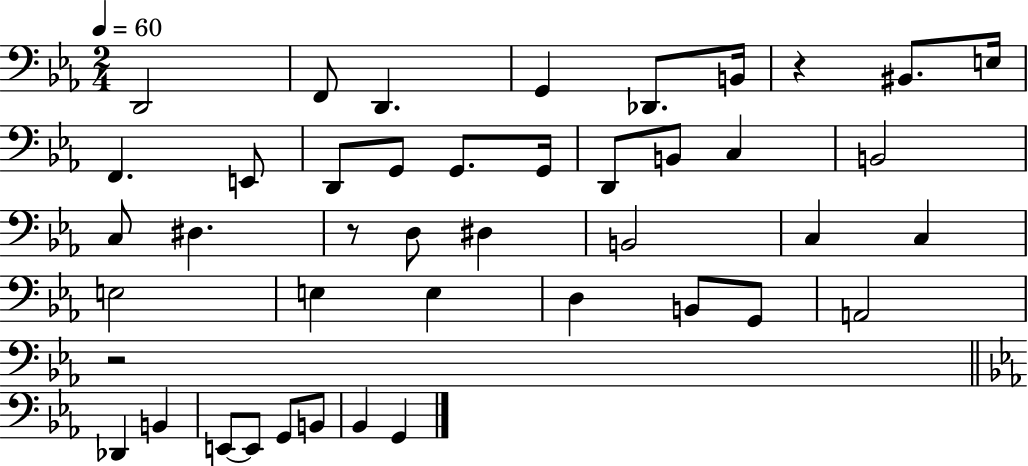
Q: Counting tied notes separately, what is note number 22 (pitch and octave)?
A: D#3